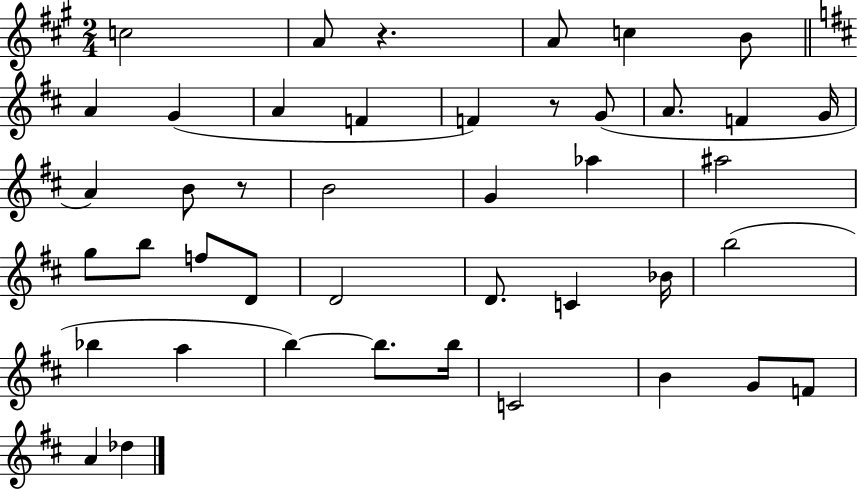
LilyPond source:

{
  \clef treble
  \numericTimeSignature
  \time 2/4
  \key a \major
  c''2 | a'8 r4. | a'8 c''4 b'8 | \bar "||" \break \key d \major a'4 g'4( | a'4 f'4 | f'4) r8 g'8( | a'8. f'4 g'16 | \break a'4) b'8 r8 | b'2 | g'4 aes''4 | ais''2 | \break g''8 b''8 f''8 d'8 | d'2 | d'8. c'4 bes'16 | b''2( | \break bes''4 a''4 | b''4~) b''8. b''16 | c'2 | b'4 g'8 f'8 | \break a'4 des''4 | \bar "|."
}